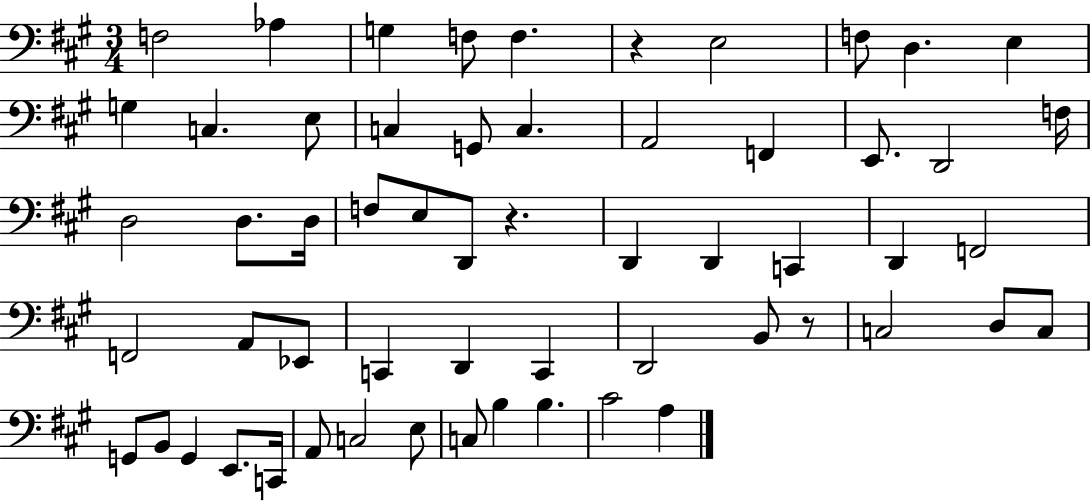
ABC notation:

X:1
T:
M:3/4
L:1/8
K:A clef=bass
=F,4 _A,2 | =G,2 =F, =F,3 | z2 E,4 | =F, D,3 E,2 |
=G,2 =C,3 E, | =C,2 =G,, =C,3 | A,,4 =F,,2 | E,,3/2 D,,4 =F,/2 |
D,4 D,3/2 D,/2 | =F, E, D,, z3 | D,,2 D,,2 =C,,2 | D,,2 =F,,4 |
=F,,4 A,, _E,, | =C,,2 D,,2 =C,,2 | D,,4 B,, z | =C,4 D, =C, |
=G,, B,, =G,,2 E,,3/2 =C,,/2 | A,, =C,4 E, | =C, B,2 B,3 | C4 A,2 |]